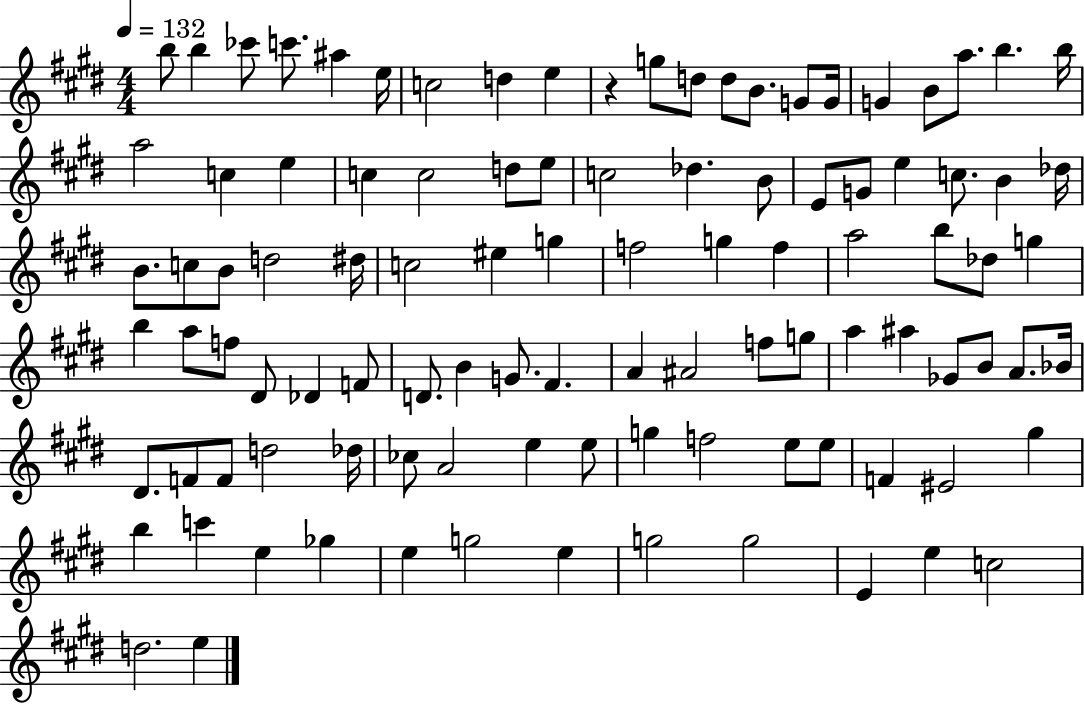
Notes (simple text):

B5/e B5/q Cb6/e C6/e. A#5/q E5/s C5/h D5/q E5/q R/q G5/e D5/e D5/e B4/e. G4/e G4/s G4/q B4/e A5/e. B5/q. B5/s A5/h C5/q E5/q C5/q C5/h D5/e E5/e C5/h Db5/q. B4/e E4/e G4/e E5/q C5/e. B4/q Db5/s B4/e. C5/e B4/e D5/h D#5/s C5/h E#5/q G5/q F5/h G5/q F5/q A5/h B5/e Db5/e G5/q B5/q A5/e F5/e D#4/e Db4/q F4/e D4/e. B4/q G4/e. F#4/q. A4/q A#4/h F5/e G5/e A5/q A#5/q Gb4/e B4/e A4/e. Bb4/s D#4/e. F4/e F4/e D5/h Db5/s Cb5/e A4/h E5/q E5/e G5/q F5/h E5/e E5/e F4/q E#4/h G#5/q B5/q C6/q E5/q Gb5/q E5/q G5/h E5/q G5/h G5/h E4/q E5/q C5/h D5/h. E5/q